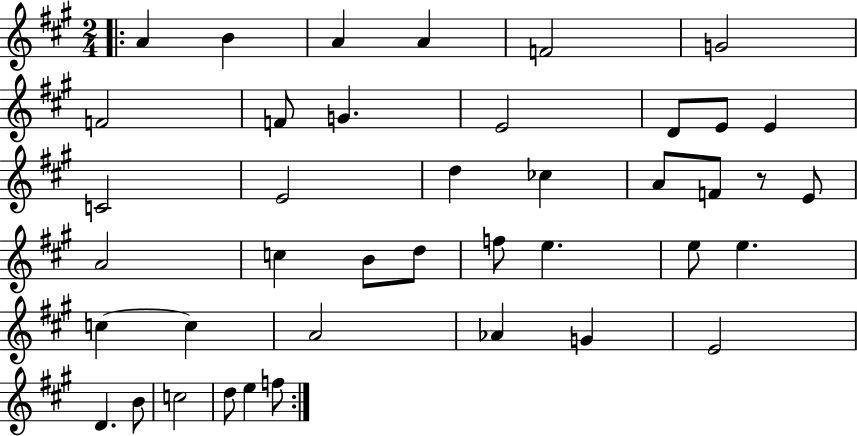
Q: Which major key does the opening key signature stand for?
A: A major